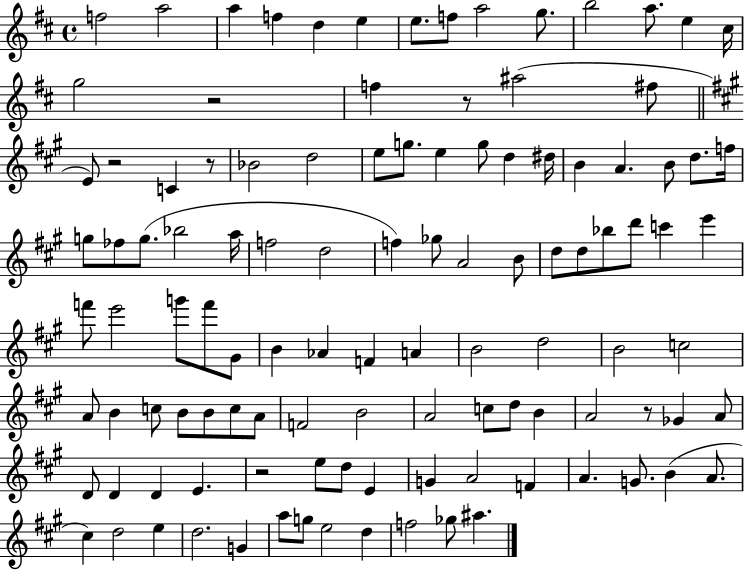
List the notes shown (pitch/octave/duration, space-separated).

F5/h A5/h A5/q F5/q D5/q E5/q E5/e. F5/e A5/h G5/e. B5/h A5/e. E5/q C#5/s G5/h R/h F5/q R/e A#5/h F#5/e E4/e R/h C4/q R/e Bb4/h D5/h E5/e G5/e. E5/q G5/e D5/q D#5/s B4/q A4/q. B4/e D5/e. F5/s G5/e Fb5/e G5/e. Bb5/h A5/s F5/h D5/h F5/q Gb5/e A4/h B4/e D5/e D5/e Bb5/e D6/e C6/q E6/q F6/e E6/h G6/e F6/e G#4/e B4/q Ab4/q F4/q A4/q B4/h D5/h B4/h C5/h A4/e B4/q C5/e B4/e B4/e C5/e A4/e F4/h B4/h A4/h C5/e D5/e B4/q A4/h R/e Gb4/q A4/e D4/e D4/q D4/q E4/q. R/h E5/e D5/e E4/q G4/q A4/h F4/q A4/q. G4/e. B4/q A4/e. C#5/q D5/h E5/q D5/h. G4/q A5/e G5/e E5/h D5/q F5/h Gb5/e A#5/q.